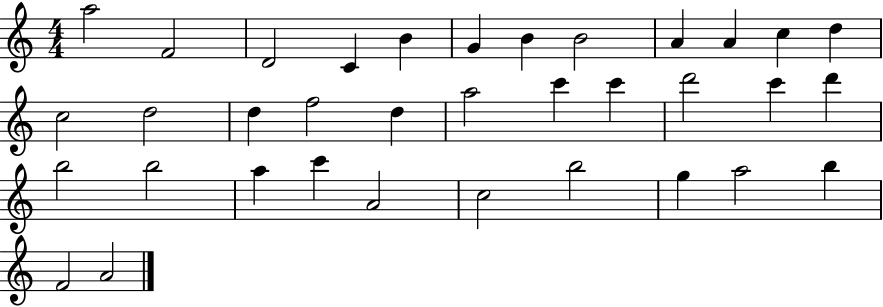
{
  \clef treble
  \numericTimeSignature
  \time 4/4
  \key c \major
  a''2 f'2 | d'2 c'4 b'4 | g'4 b'4 b'2 | a'4 a'4 c''4 d''4 | \break c''2 d''2 | d''4 f''2 d''4 | a''2 c'''4 c'''4 | d'''2 c'''4 d'''4 | \break b''2 b''2 | a''4 c'''4 a'2 | c''2 b''2 | g''4 a''2 b''4 | \break f'2 a'2 | \bar "|."
}